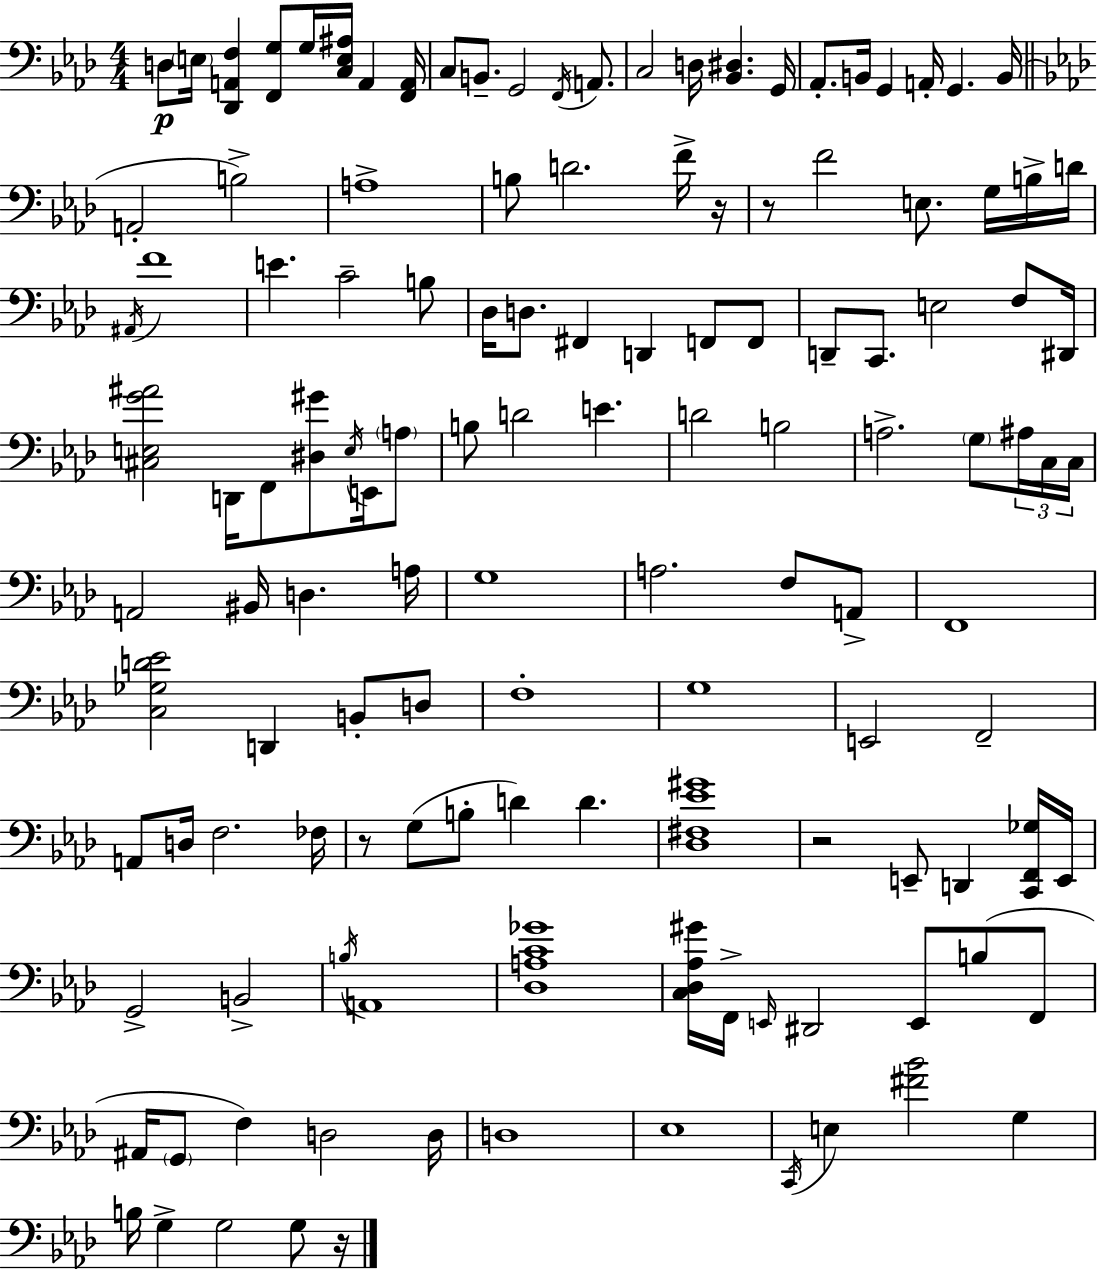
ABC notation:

X:1
T:
M:4/4
L:1/8
K:Fm clef=bass
!p!=D, =E,/2 [_D,,=A,,F,]2 [F,,G,] G,/2 [C,=E,^A,]/2 =A,,2 [F,,=A,,]/2 | C, !tenuto!=B,,3/2 G,,4 {/F,,/2} =A,,3/2 | C,4 =D,/2 [B,,^D,]3 G,,/2 | .A,,3/2 =B,,/2 G,,2 .=A,,/2 G,,3 (=B,,/2 ||
K:Fm clef=bass
.=A,,4 !accent!=B,4) | !accent!=A,8 | =B, =D6 !accent!F/2 z/2 | z F4 =E,3/2 G,/2 !accent!=B,/2 =D/2 |
{/^A,,/2} F8 | =E3 !tenuto!C4 =B, | D,/2 =D,3/2 ^F,,2 =D,,2 =F,, =F,, | !tenuto!=D,, C,,3/2 =E,4 F, ^D,,/2 |
[^C,=E,G^A]4 =D,,/2 F,, [^D,^G] {/=E,/2} =E,,/2 =A, | =B, =D4 =E3 | =D4 =B,4 | !accent!=A,6 G, (3^A,/2 C,/2 C,/2 |
=A,,4 ^B,,/2 =D,3 =A,/2 | G,8 | =A,6 F, !accent!=A,, | F,,8 |
[C,_G,=DE]4 =D,,2 .=B,, =D, | .F,8 | G,8 | =E,,4 !tenuto!F,,4 |
=A,, =D,/2 F,6 _F,/2 | z (G, .=B, =D2) =D3 | [D,^F,E^G]8 | z4 !tenuto!=E,, =D,,2 [C,,F,,_G,]/2 =E,,/2 |
!accent!G,,4 !accent!=B,,4 | {/=B,/2} =A,,8 | [D,=A,C_G]8 | [C,D,A,^G]/2 !accent!F,,/2 {=E,,/2} ^D,,4 =E,, (=B, F,, |
^A,,/2 G,, F,2) =D,4 =D,/2 | =D,8 | E,8 | {/C,,/2} =E,2 [^FB]4 G,2 |
=B,/2 !accent!G,2 G,4 G, z/2 |]